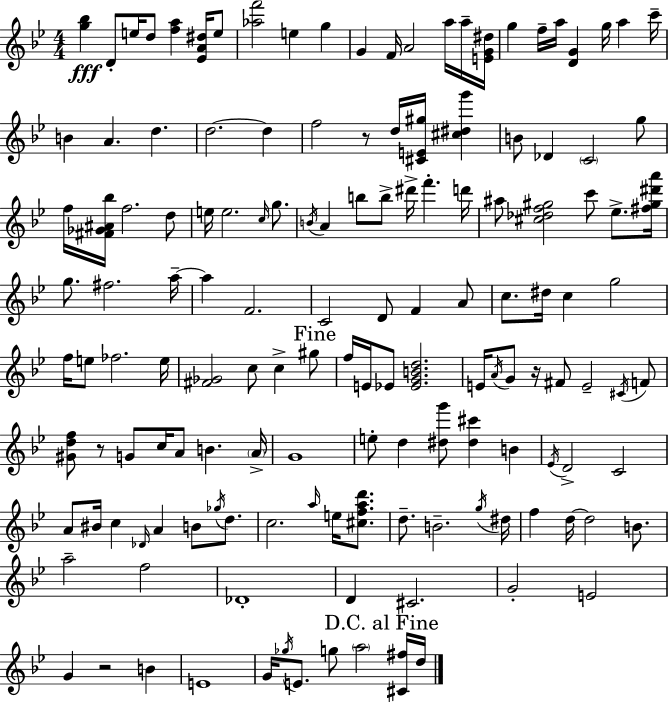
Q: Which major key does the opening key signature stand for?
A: Bb major